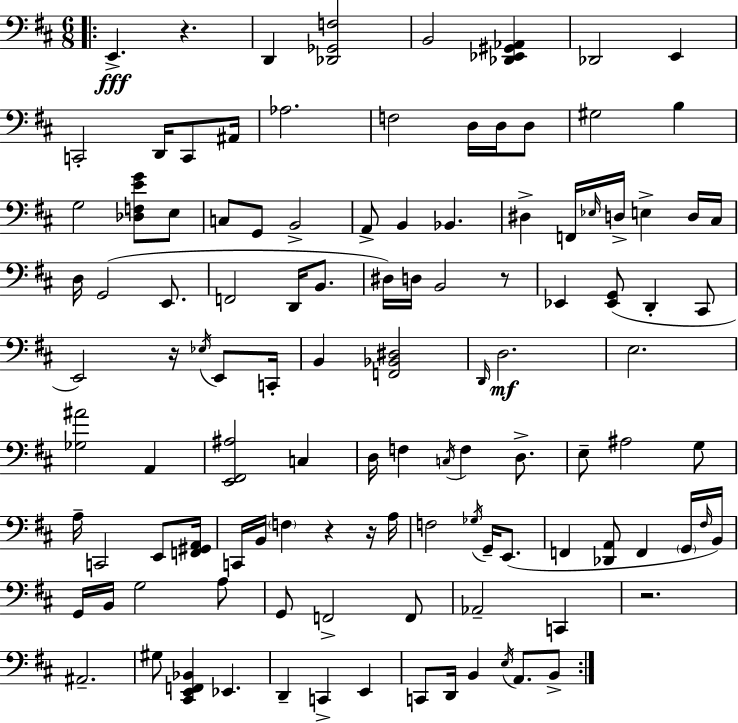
E2/q. R/q. D2/q [Db2,Gb2,F3]/h B2/h [Db2,Eb2,G#2,Ab2]/q Db2/h E2/q C2/h D2/s C2/e A#2/s Ab3/h. F3/h D3/s D3/s D3/e G#3/h B3/q G3/h [Db3,F3,E4,G4]/e E3/e C3/e G2/e B2/h A2/e B2/q Bb2/q. D#3/q F2/s {Eb3/s} D3/s E3/q D3/s C#3/s D3/s G2/h E2/e. F2/h D2/s B2/e. D#3/s D3/s B2/h R/e Eb2/q [Eb2,G2]/e D2/q C#2/e E2/h R/s {Eb3/s} E2/e C2/s B2/q [F2,Bb2,D#3]/h {D2/s} D3/h. E3/h. [Gb3,A#4]/h A2/q [E2,F#2,A#3]/h C3/q D3/s F3/q {C3/s} F3/q D3/e. E3/e A#3/h G3/e A3/s C2/h E2/e [F2,G#2,A2]/s C2/s B2/s F3/q R/q R/s A3/s F3/h {Gb3/s} G2/s E2/e. F2/q [Db2,A2]/e F2/q G2/s {F#3/s} B2/s G2/s B2/s G3/h A3/e G2/e F2/h F2/e Ab2/h C2/q R/h. A#2/h. G#3/e [C#2,E2,F2,Bb2]/q Eb2/q. D2/q C2/q E2/q C2/e D2/s B2/q {E3/s} A2/e. B2/e